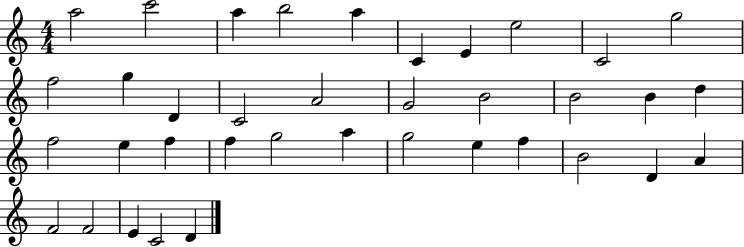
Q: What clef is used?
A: treble